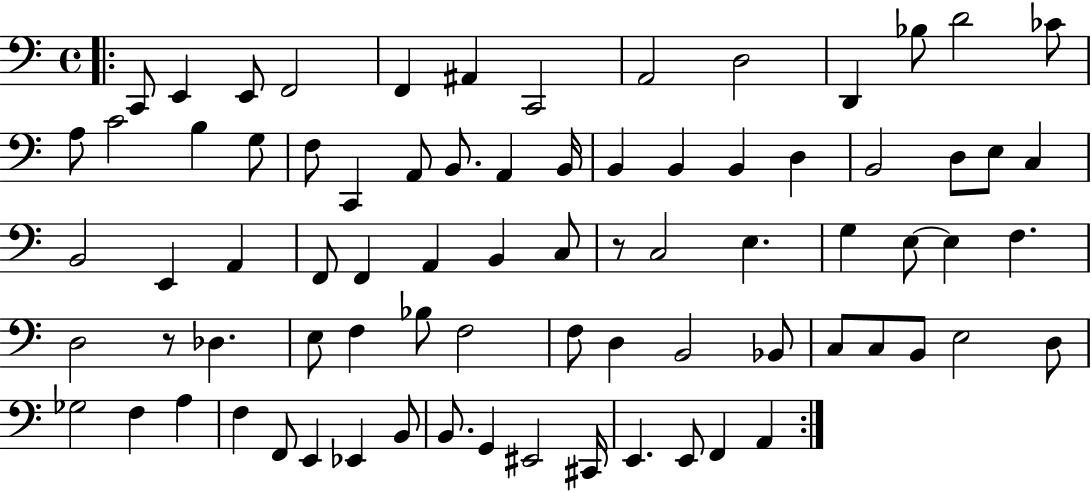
{
  \clef bass
  \time 4/4
  \defaultTimeSignature
  \key c \major
  \repeat volta 2 { \bar ".|:" c,8 e,4 e,8 f,2 | f,4 ais,4 c,2 | a,2 d2 | d,4 bes8 d'2 ces'8 | \break a8 c'2 b4 g8 | f8 c,4 a,8 b,8. a,4 b,16 | b,4 b,4 b,4 d4 | b,2 d8 e8 c4 | \break b,2 e,4 a,4 | f,8 f,4 a,4 b,4 c8 | r8 c2 e4. | g4 e8~ e4 f4. | \break d2 r8 des4. | e8 f4 bes8 f2 | f8 d4 b,2 bes,8 | c8 c8 b,8 e2 d8 | \break ges2 f4 a4 | f4 f,8 e,4 ees,4 b,8 | b,8. g,4 eis,2 cis,16 | e,4. e,8 f,4 a,4 | \break }
}